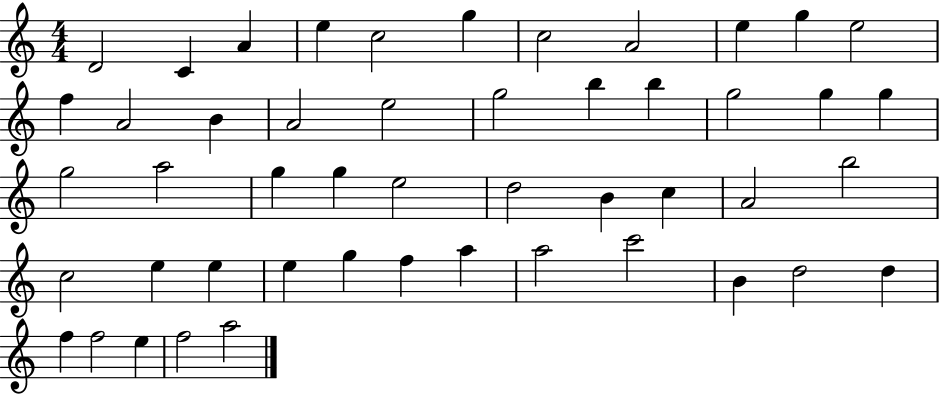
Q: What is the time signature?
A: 4/4